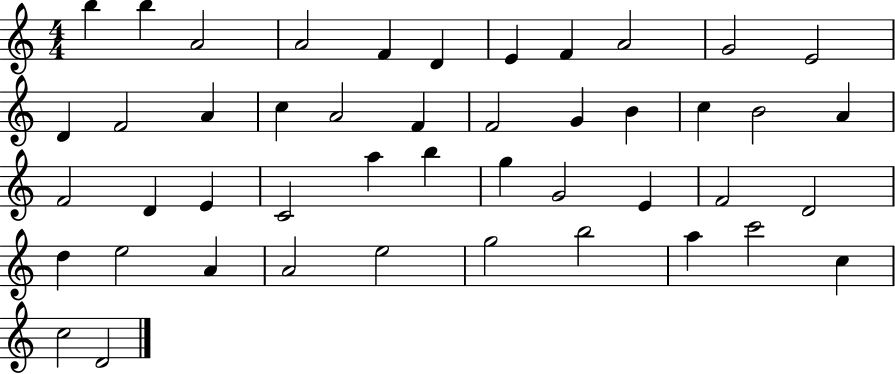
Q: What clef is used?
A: treble